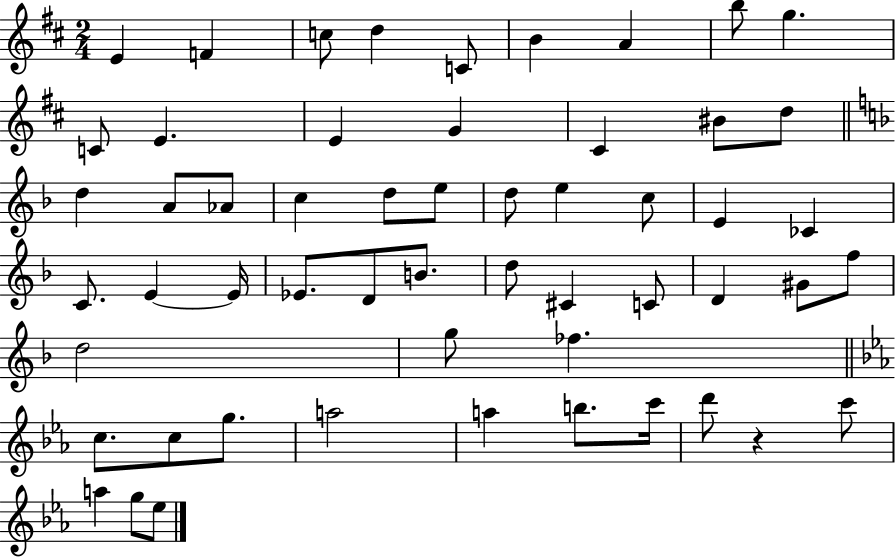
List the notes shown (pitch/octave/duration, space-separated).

E4/q F4/q C5/e D5/q C4/e B4/q A4/q B5/e G5/q. C4/e E4/q. E4/q G4/q C#4/q B#4/e D5/e D5/q A4/e Ab4/e C5/q D5/e E5/e D5/e E5/q C5/e E4/q Cb4/q C4/e. E4/q E4/s Eb4/e. D4/e B4/e. D5/e C#4/q C4/e D4/q G#4/e F5/e D5/h G5/e Fb5/q. C5/e. C5/e G5/e. A5/h A5/q B5/e. C6/s D6/e R/q C6/e A5/q G5/e Eb5/e